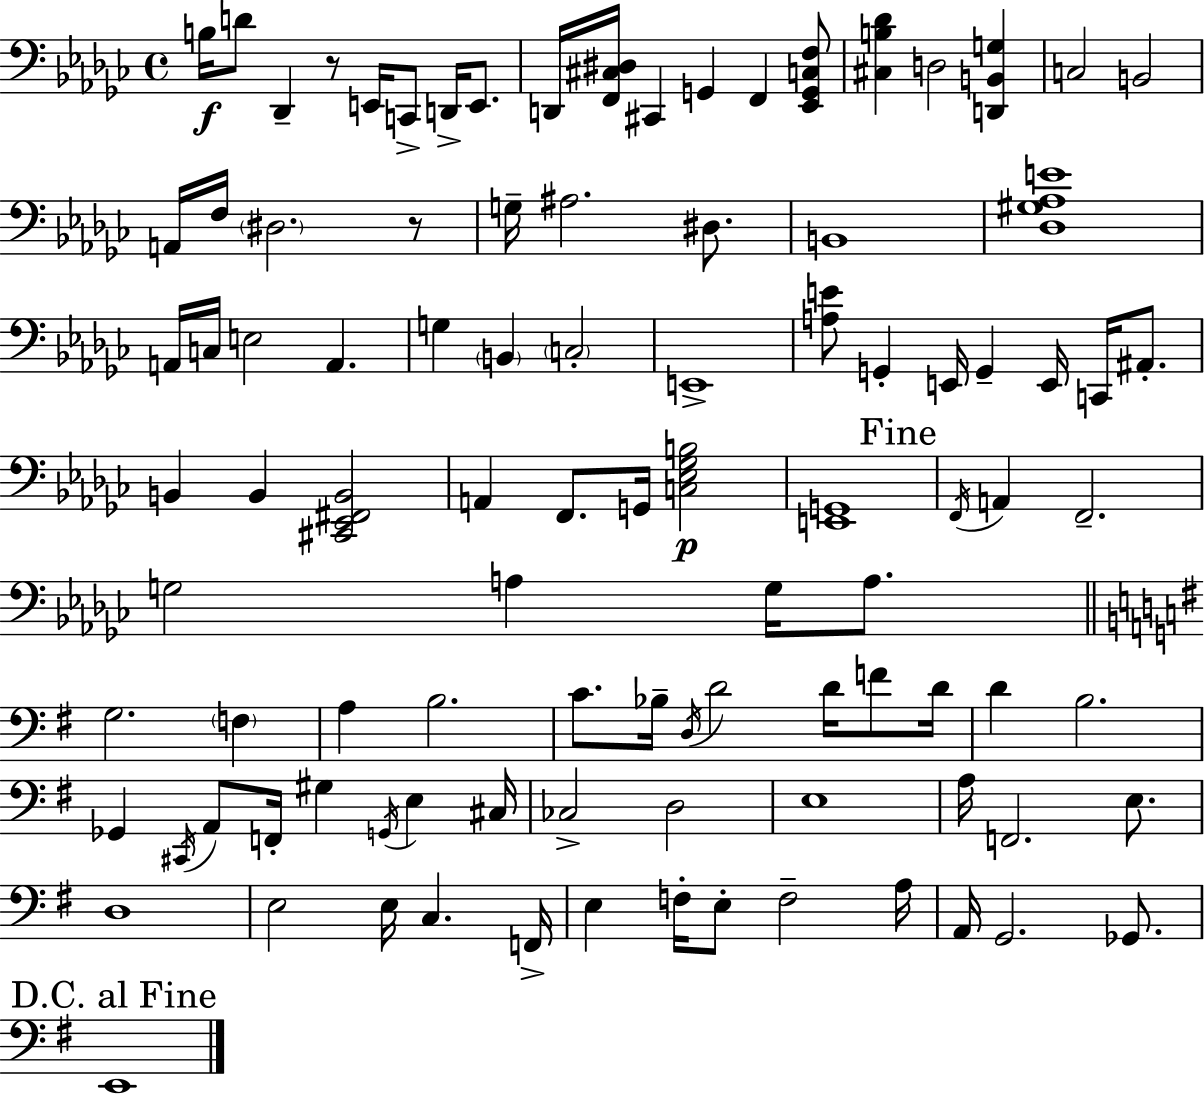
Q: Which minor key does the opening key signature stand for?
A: Eb minor